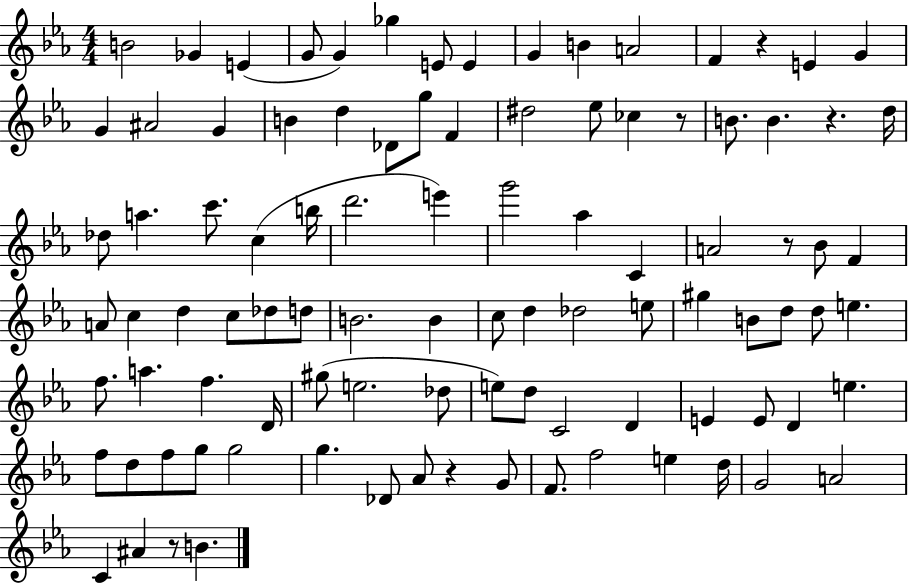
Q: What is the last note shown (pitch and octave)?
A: B4